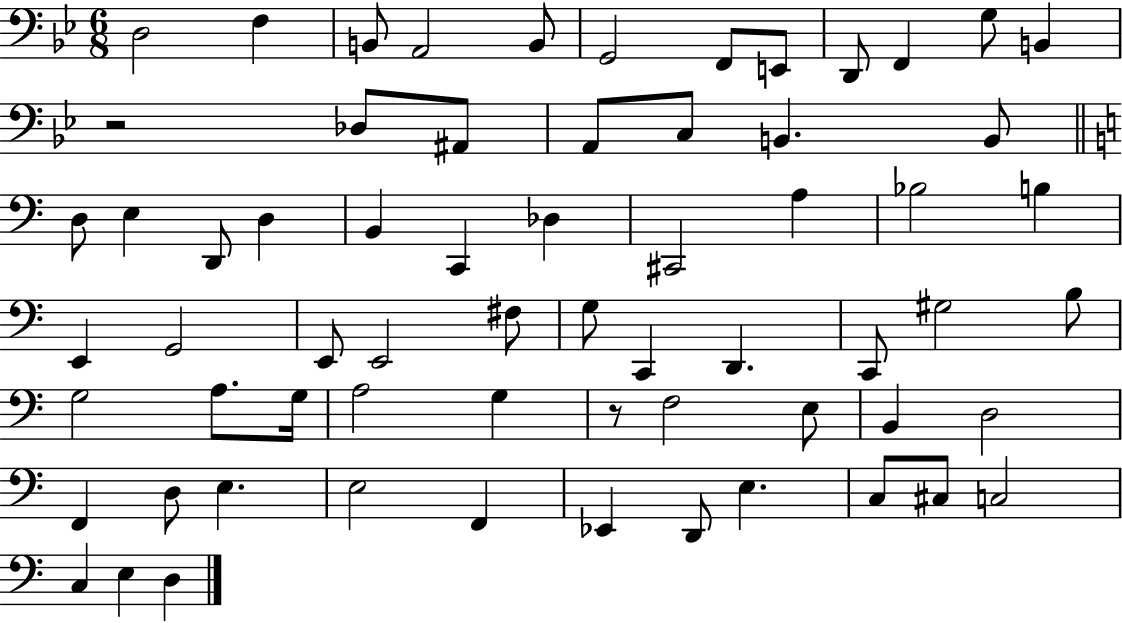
X:1
T:
M:6/8
L:1/8
K:Bb clef=bass
D,4 F,2 | =B,, A,,4 =B,, | G,,4 F,, =E,, | D,, F,,2 G, =B,,2 |
z4 _D, ^A,, | A,, C, =B,,3 =B,, ||
K:C clef=bass
D, E,2 D,, D,2 | B,,2 C,,2 _D,2 | ^C,,4 A,2 | _B,4 =B,2 |
E,,2 G,,4 | E,, E,,4 ^F, | G, C,,2 D,,3 | C,, ^G,4 B, |
G,4 A,3/2 G,/2 | A,4 G,2 | z F,4 E, | B,,2 D,4 |
F,,2 D, E,3 | E,4 F,,2 | _E,,2 D,, =E,3 | C, ^C, =C,4 |
C,2 E,2 D,2 |]